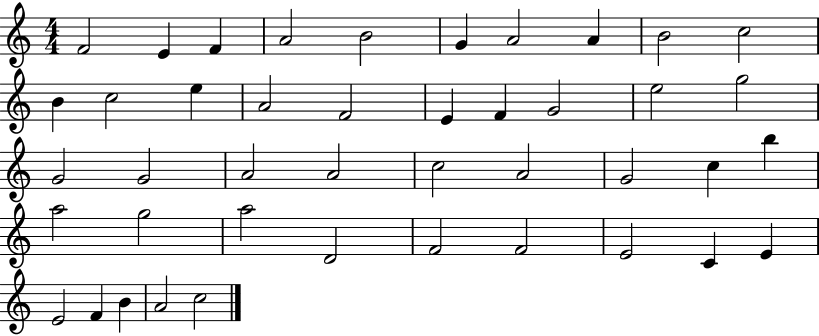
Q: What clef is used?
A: treble